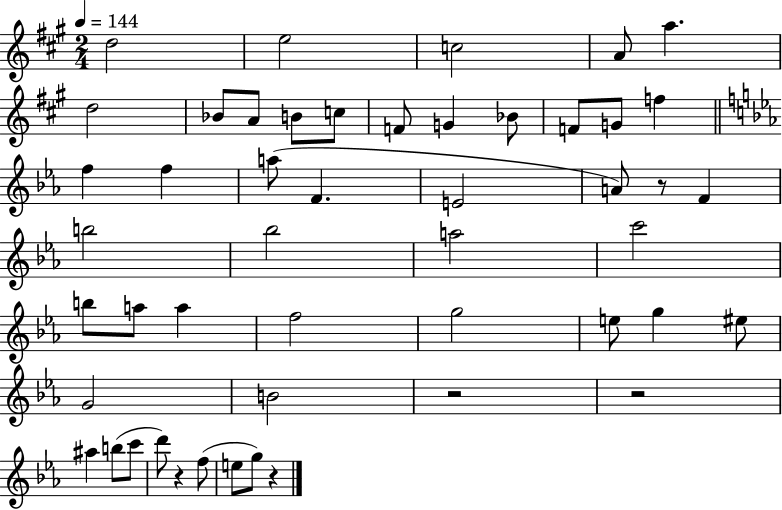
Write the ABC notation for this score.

X:1
T:
M:2/4
L:1/8
Q:1/4=144
K:A
d4 | e4 | =c4 | A a3 |
d4 | _B A =B =c | =F =G2 _B | =F =G =f2 ||
K:Cm
f2 f2 | (=a F3 | =E4 | =A) z F2 |
=b4 | b4 | =a4 | c'4 |
=b =a =a2 | f4 | g4 | =e g2 ^e |
G4 | =B4 | z4 | z4 |
^a2 (=b c' | d') z2 (f | =e g) z2 |]